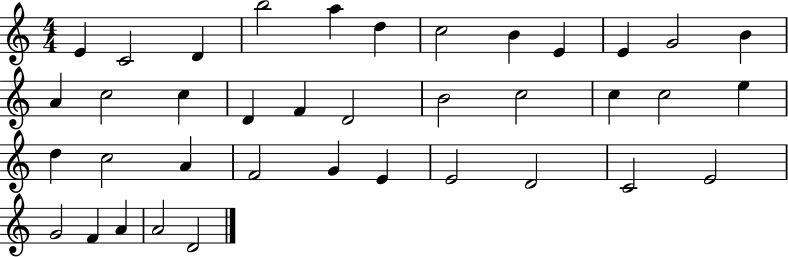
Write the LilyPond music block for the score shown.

{
  \clef treble
  \numericTimeSignature
  \time 4/4
  \key c \major
  e'4 c'2 d'4 | b''2 a''4 d''4 | c''2 b'4 e'4 | e'4 g'2 b'4 | \break a'4 c''2 c''4 | d'4 f'4 d'2 | b'2 c''2 | c''4 c''2 e''4 | \break d''4 c''2 a'4 | f'2 g'4 e'4 | e'2 d'2 | c'2 e'2 | \break g'2 f'4 a'4 | a'2 d'2 | \bar "|."
}